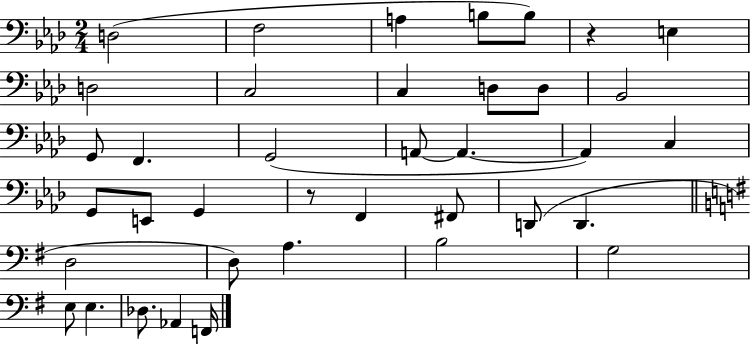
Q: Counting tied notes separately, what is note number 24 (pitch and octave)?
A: F#2